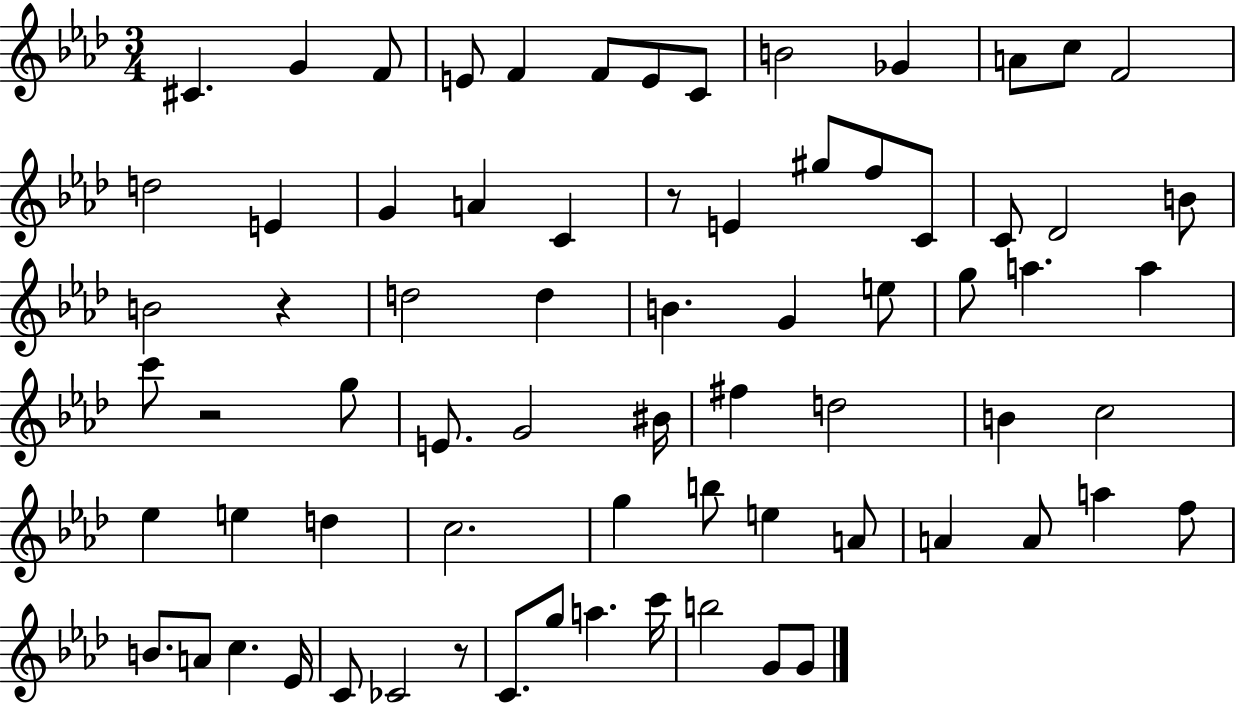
{
  \clef treble
  \numericTimeSignature
  \time 3/4
  \key aes \major
  cis'4. g'4 f'8 | e'8 f'4 f'8 e'8 c'8 | b'2 ges'4 | a'8 c''8 f'2 | \break d''2 e'4 | g'4 a'4 c'4 | r8 e'4 gis''8 f''8 c'8 | c'8 des'2 b'8 | \break b'2 r4 | d''2 d''4 | b'4. g'4 e''8 | g''8 a''4. a''4 | \break c'''8 r2 g''8 | e'8. g'2 bis'16 | fis''4 d''2 | b'4 c''2 | \break ees''4 e''4 d''4 | c''2. | g''4 b''8 e''4 a'8 | a'4 a'8 a''4 f''8 | \break b'8. a'8 c''4. ees'16 | c'8 ces'2 r8 | c'8. g''8 a''4. c'''16 | b''2 g'8 g'8 | \break \bar "|."
}